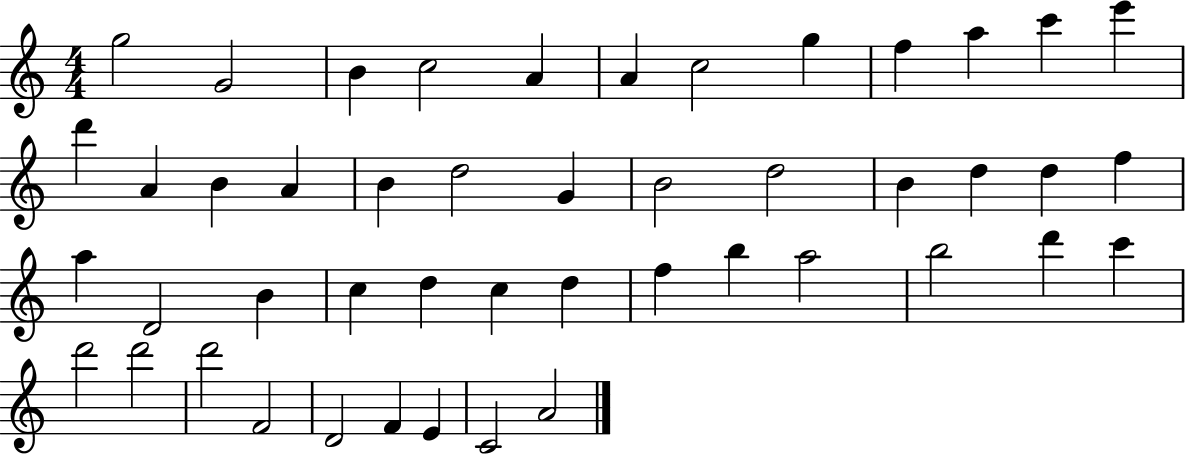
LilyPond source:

{
  \clef treble
  \numericTimeSignature
  \time 4/4
  \key c \major
  g''2 g'2 | b'4 c''2 a'4 | a'4 c''2 g''4 | f''4 a''4 c'''4 e'''4 | \break d'''4 a'4 b'4 a'4 | b'4 d''2 g'4 | b'2 d''2 | b'4 d''4 d''4 f''4 | \break a''4 d'2 b'4 | c''4 d''4 c''4 d''4 | f''4 b''4 a''2 | b''2 d'''4 c'''4 | \break d'''2 d'''2 | d'''2 f'2 | d'2 f'4 e'4 | c'2 a'2 | \break \bar "|."
}